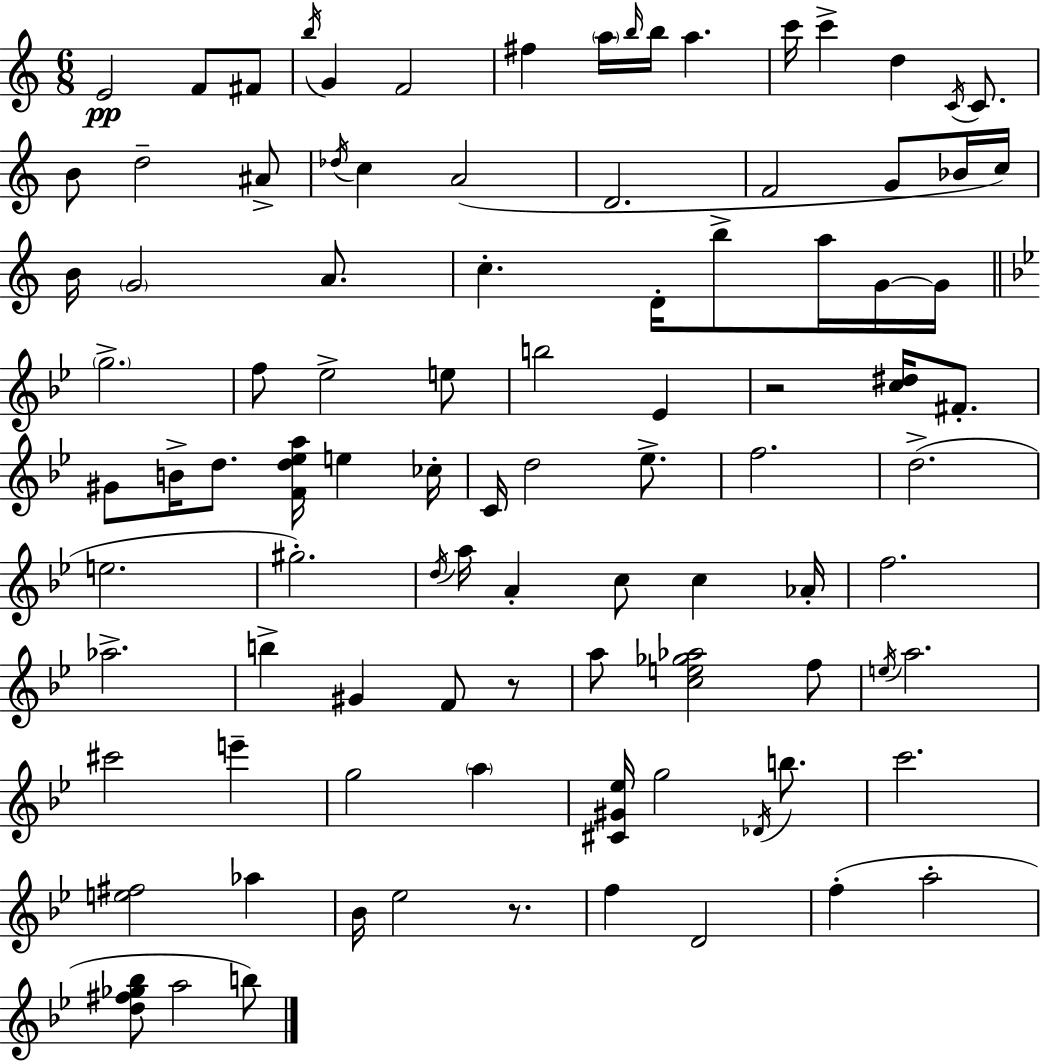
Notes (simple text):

E4/h F4/e F#4/e {B5/s} G4/q F4/h F#5/q A5/s {B5/s} B5/s A5/q. C6/s C6/q D5/q {C4/s} C4/e. B4/e D5/h A#4/e {Db5/s} C5/q A4/h D4/h. F4/h G4/e Bb4/s C5/s B4/s G4/h A4/e. C5/q. D4/s B5/e A5/s G4/s G4/s G5/h. F5/e Eb5/h E5/e B5/h Eb4/q R/h [C5,D#5]/s F#4/e. G#4/e B4/s D5/e. [F4,D5,Eb5,A5]/s E5/q Cb5/s C4/s D5/h Eb5/e. F5/h. D5/h. E5/h. G#5/h. {D5/s} A5/s A4/q C5/e C5/q Ab4/s F5/h. Ab5/h. B5/q G#4/q F4/e R/e A5/e [C5,E5,Gb5,Ab5]/h F5/e {E5/s} A5/h. C#6/h E6/q G5/h A5/q [C#4,G#4,Eb5]/s G5/h {Db4/s} B5/e. C6/h. [E5,F#5]/h Ab5/q Bb4/s Eb5/h R/e. F5/q D4/h F5/q A5/h [D5,F#5,Gb5,Bb5]/e A5/h B5/e